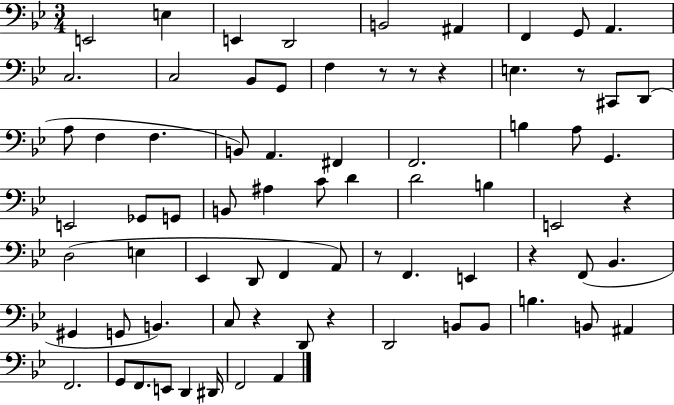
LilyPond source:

{
  \clef bass
  \numericTimeSignature
  \time 3/4
  \key bes \major
  e,2 e4 | e,4 d,2 | b,2 ais,4 | f,4 g,8 a,4. | \break c2. | c2 bes,8 g,8 | f4 r8 r8 r4 | e4. r8 cis,8 d,8( | \break a8 f4 f4. | b,8) a,4. fis,4 | f,2. | b4 a8 g,4. | \break e,2 ges,8 g,8 | b,8 ais4 c'8 d'4 | d'2 b4 | e,2 r4 | \break d2( e4 | ees,4 d,8 f,4 a,8) | r8 f,4. e,4 | r4 f,8( bes,4. | \break gis,4 g,8 b,4.) | c8 r4 d,8 r4 | d,2 b,8 b,8 | b4. b,8 ais,4 | \break f,2. | g,8 f,8. e,8 d,4 dis,16 | f,2 a,4 | \bar "|."
}